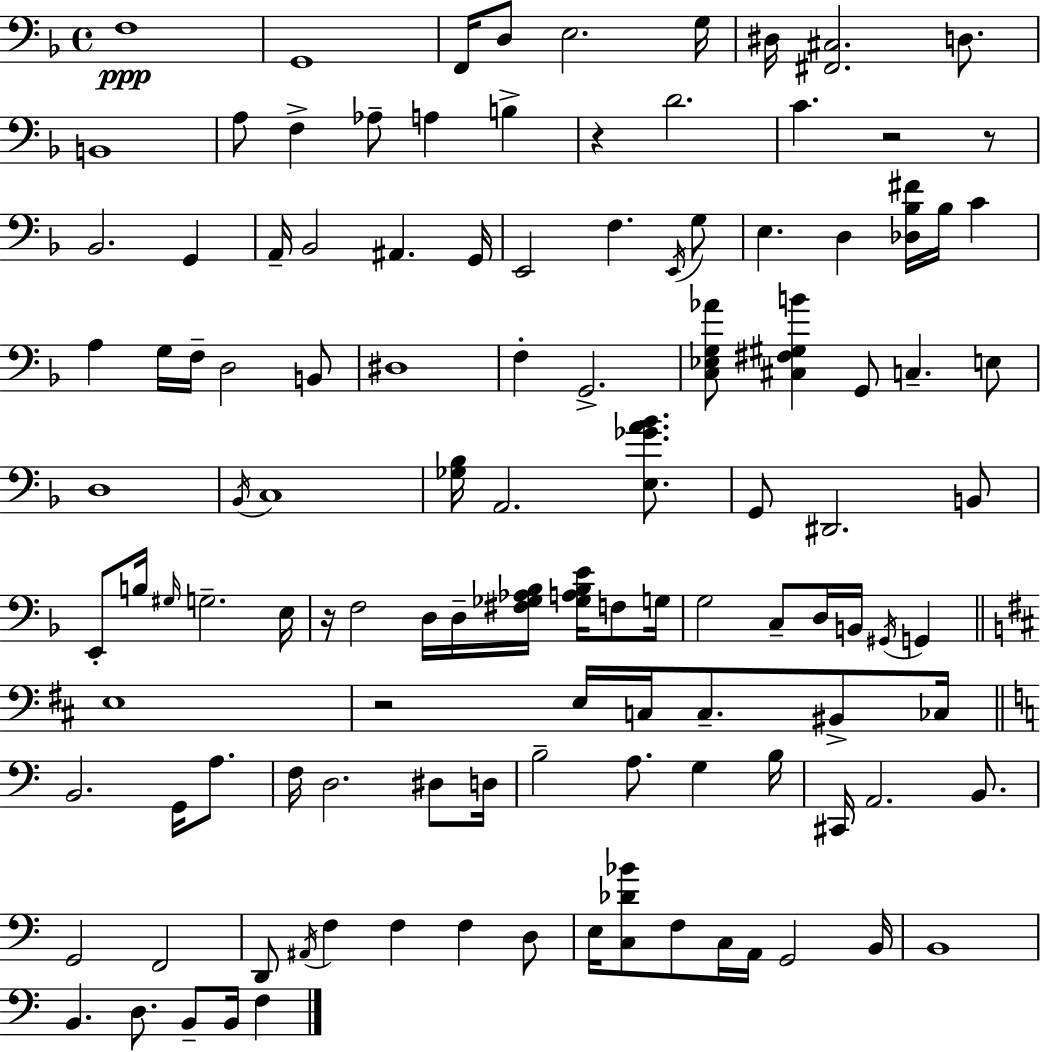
F3/w G2/w F2/s D3/e E3/h. G3/s D#3/s [F#2,C#3]/h. D3/e. B2/w A3/e F3/q Ab3/e A3/q B3/q R/q D4/h. C4/q. R/h R/e Bb2/h. G2/q A2/s Bb2/h A#2/q. G2/s E2/h F3/q. {E2/s} G3/e E3/q. D3/q [Db3,Bb3,F#4]/s Bb3/s C4/q A3/q G3/s F3/s D3/h B2/e D#3/w F3/q G2/h. [C3,Eb3,G3,Ab4]/e [C#3,F#3,G#3,B4]/q G2/e C3/q. E3/e D3/w {Bb2/s} C3/w [Gb3,Bb3]/s A2/h. [E3,Gb4,A4,Bb4]/e. G2/e D#2/h. B2/e E2/e B3/s {G#3/s} G3/h. E3/s R/s F3/h D3/s D3/s [F#3,Gb3,Ab3,Bb3]/s [Gb3,A3,Bb3,E4]/s F3/e G3/s G3/h C3/e D3/s B2/s {G#2/s} G2/q E3/w R/h E3/s C3/s C3/e. B#2/e Cb3/s B2/h. G2/s A3/e. F3/s D3/h. D#3/e D3/s B3/h A3/e. G3/q B3/s C#2/s A2/h. B2/e. G2/h F2/h D2/e {A#2/s} F3/q F3/q F3/q D3/e E3/s [C3,Db4,Bb4]/e F3/e C3/s A2/s G2/h B2/s B2/w B2/q. D3/e. B2/e B2/s F3/q